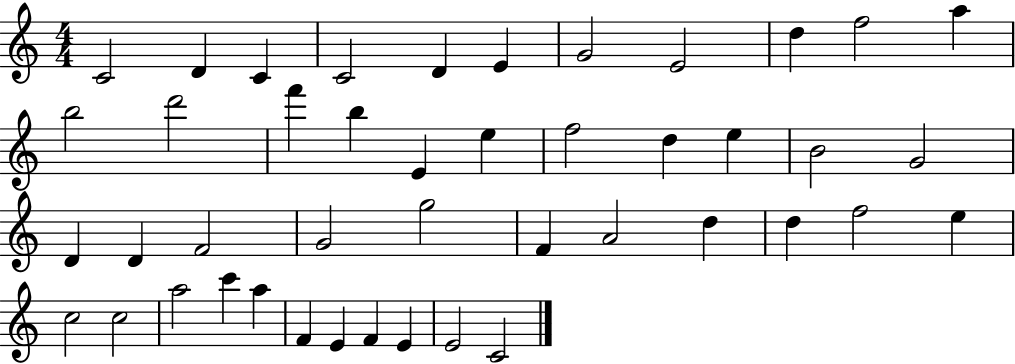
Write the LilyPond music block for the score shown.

{
  \clef treble
  \numericTimeSignature
  \time 4/4
  \key c \major
  c'2 d'4 c'4 | c'2 d'4 e'4 | g'2 e'2 | d''4 f''2 a''4 | \break b''2 d'''2 | f'''4 b''4 e'4 e''4 | f''2 d''4 e''4 | b'2 g'2 | \break d'4 d'4 f'2 | g'2 g''2 | f'4 a'2 d''4 | d''4 f''2 e''4 | \break c''2 c''2 | a''2 c'''4 a''4 | f'4 e'4 f'4 e'4 | e'2 c'2 | \break \bar "|."
}